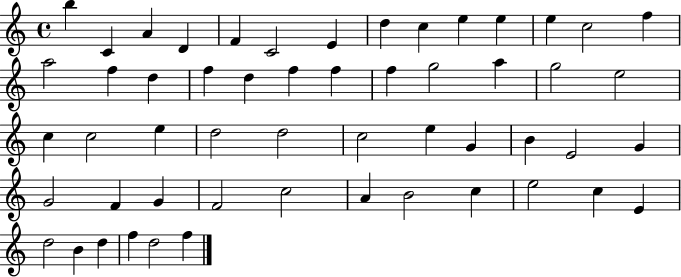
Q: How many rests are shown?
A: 0